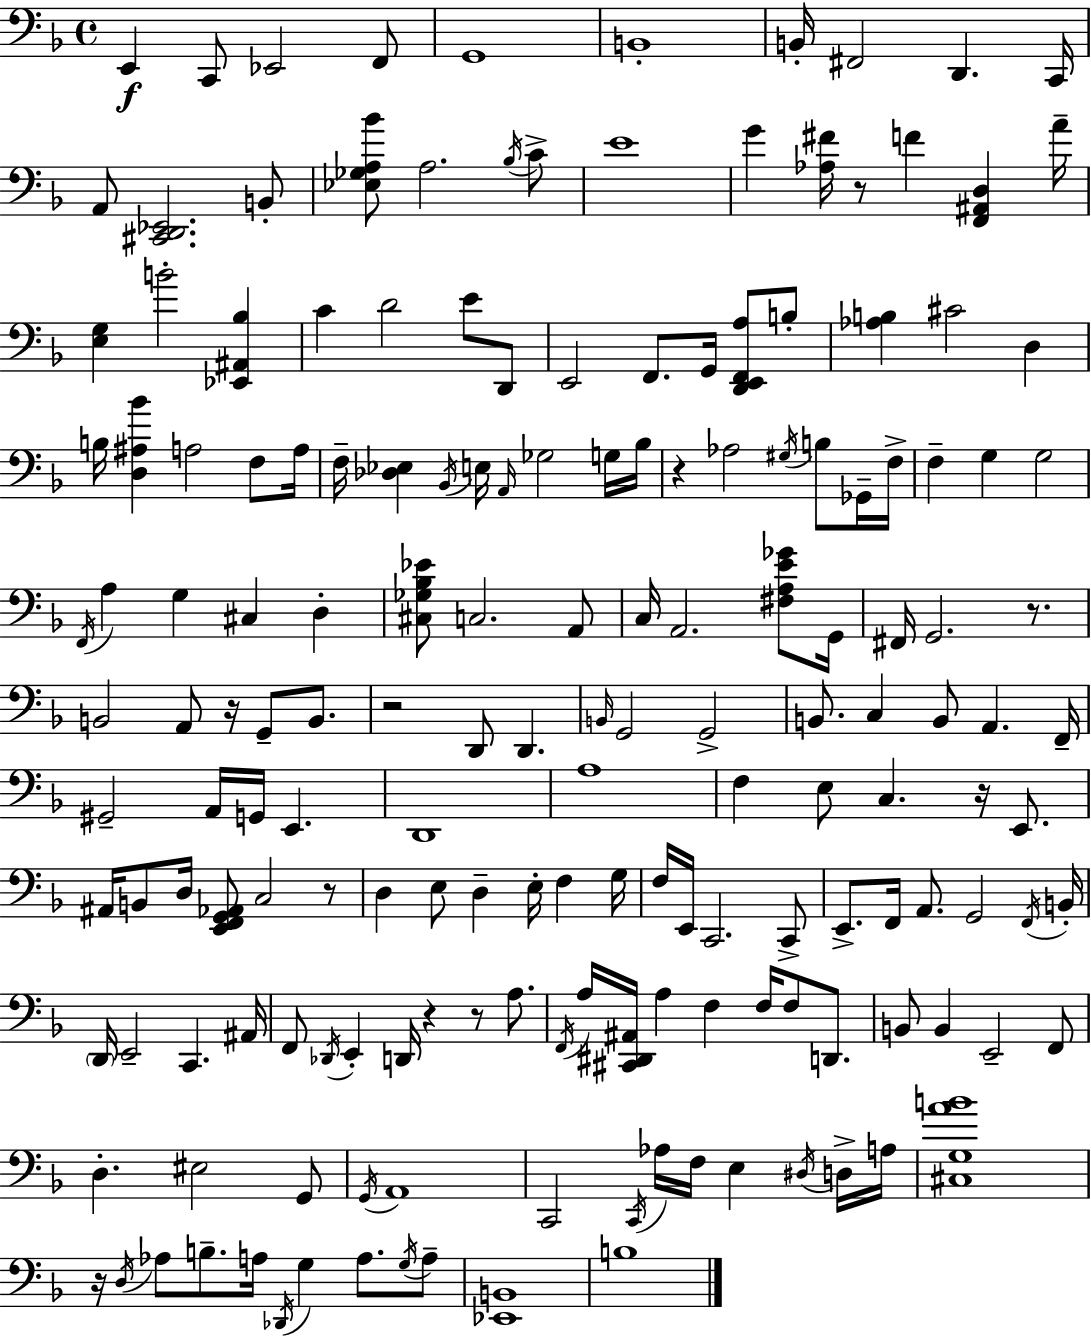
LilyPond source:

{
  \clef bass
  \time 4/4
  \defaultTimeSignature
  \key d \minor
  e,4\f c,8 ees,2 f,8 | g,1 | b,1-. | b,16-. fis,2 d,4. c,16 | \break a,8 <cis, d, ees,>2. b,8-. | <ees ges a bes'>8 a2. \acciaccatura { bes16 } c'8-> | e'1 | g'4 <aes fis'>16 r8 f'4 <f, ais, d>4 a'16-- | \break <e g>4 b'2-. <ees, ais, bes>4 | c'4 d'2 e'8 d,8 | e,2 f,8. g,16 <d, e, f, a>8 b8-. | <aes b>4 cis'2 d4 | \break b16 <d ais bes'>4 a2 f8 a16 | f16-- <des ees>4 \acciaccatura { bes,16 } e16 \grace { a,16 } ges2 g16 bes16 | r4 aes2 \acciaccatura { gis16 } b8 ges,16-- f16-> | f4-- g4 g2 | \break \acciaccatura { f,16 } a4 g4 cis4 d4-. | <cis ges bes ees'>8 c2. a,8 | c16 a,2. <fis a e' ges'>8 g,16 | fis,16 g,2. r8. | \break b,2 a,8 r16 g,8-- b,8. | r2 d,8 d,4. | \grace { b,16 } g,2 g,2-> | b,8. c4 b,8 a,4. f,16-- | \break gis,2-- a,16 g,16 e,4. | d,1 | a1 | f4 e8 c4. r16 e,8. | \break ais,16 b,8 d16 <e, f, g, aes,>8 c2 r8 | d4 e8 d4-- e16-. f4 g16 | f16 e,16 c,2. c,8-> | e,8.-> f,16 a,8. g,2 \acciaccatura { f,16 } b,16-. | \break \parenthesize d,16 e,2-- c,4. ais,16 | f,8 \acciaccatura { des,16 } e,4-. d,16 r4 r8 a8. | \acciaccatura { f,16 } a16 <cis, dis, ais,>16 a4 f4 f16 f8 d,8. | b,8 b,4 e,2-- f,8 | \break d4.-. eis2 g,8 | \acciaccatura { g,16 } a,1 | c,2 \acciaccatura { c,16 } aes16 f16 e4 \acciaccatura { dis16 } d16-> a16 | <cis g a' b'>1 | \break r16 \acciaccatura { d16 } aes8 b8.-- a16 \acciaccatura { des,16 } g4 a8. \acciaccatura { g16 } a8-- | <ees, b,>1 | b1 | \bar "|."
}